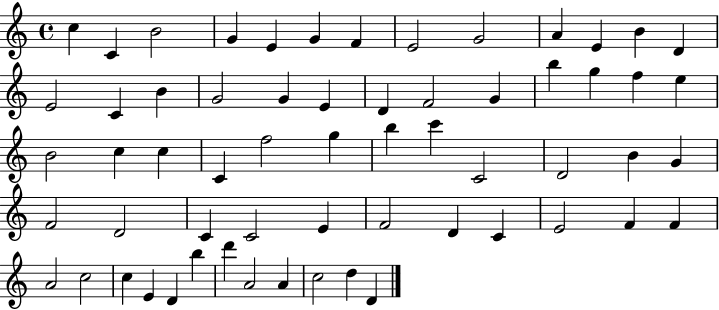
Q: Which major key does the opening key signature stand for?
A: C major